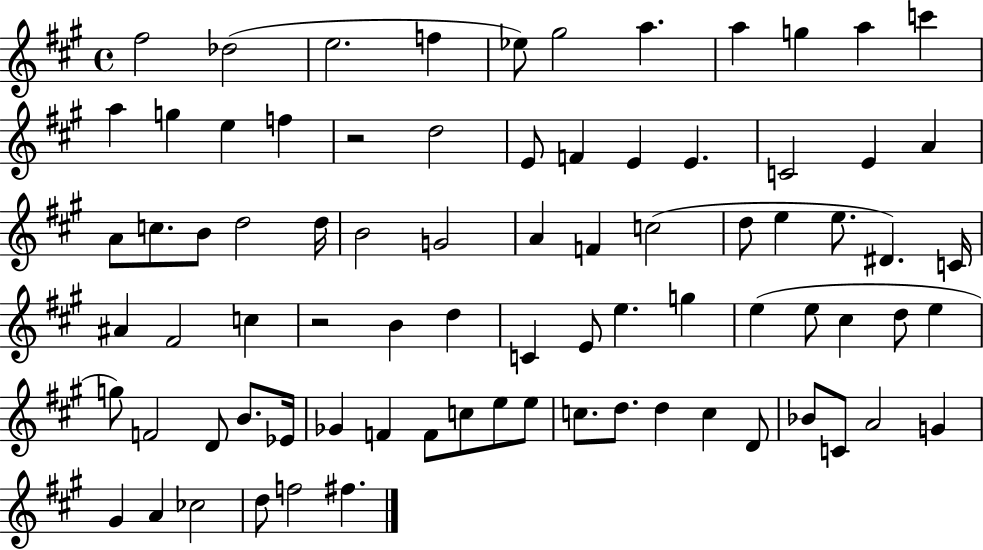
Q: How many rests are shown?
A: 2